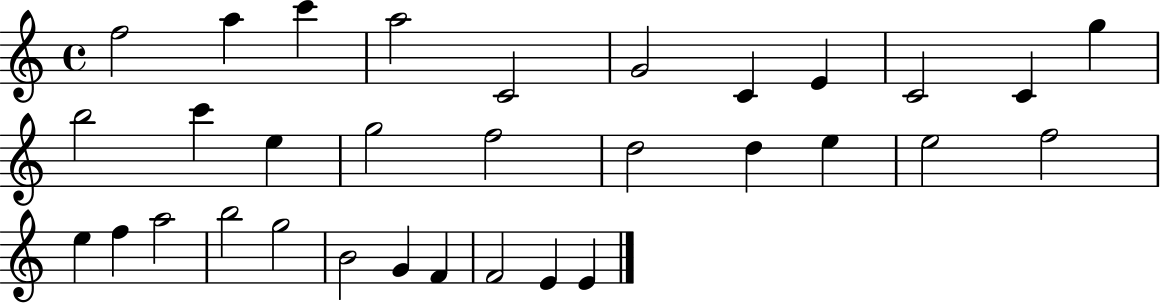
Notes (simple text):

F5/h A5/q C6/q A5/h C4/h G4/h C4/q E4/q C4/h C4/q G5/q B5/h C6/q E5/q G5/h F5/h D5/h D5/q E5/q E5/h F5/h E5/q F5/q A5/h B5/h G5/h B4/h G4/q F4/q F4/h E4/q E4/q